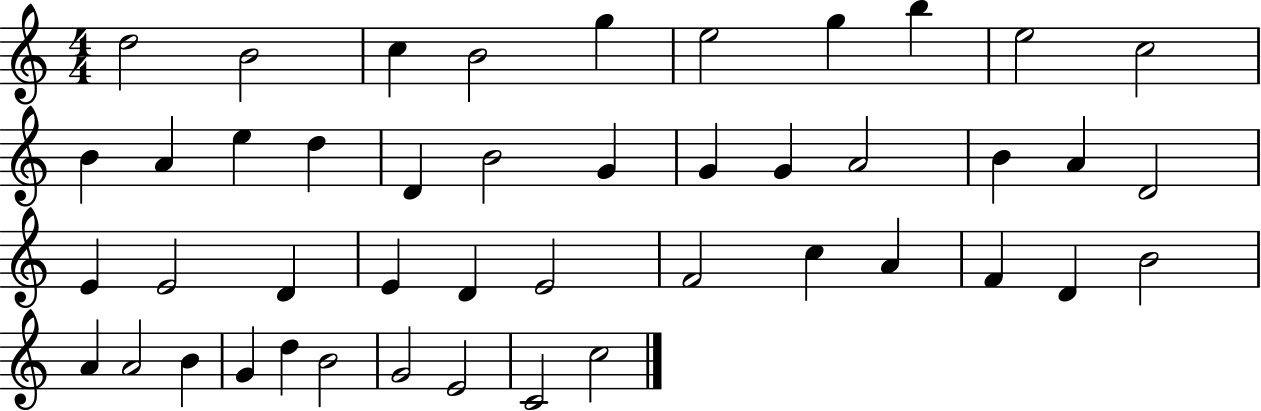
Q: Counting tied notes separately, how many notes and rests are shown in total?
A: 45